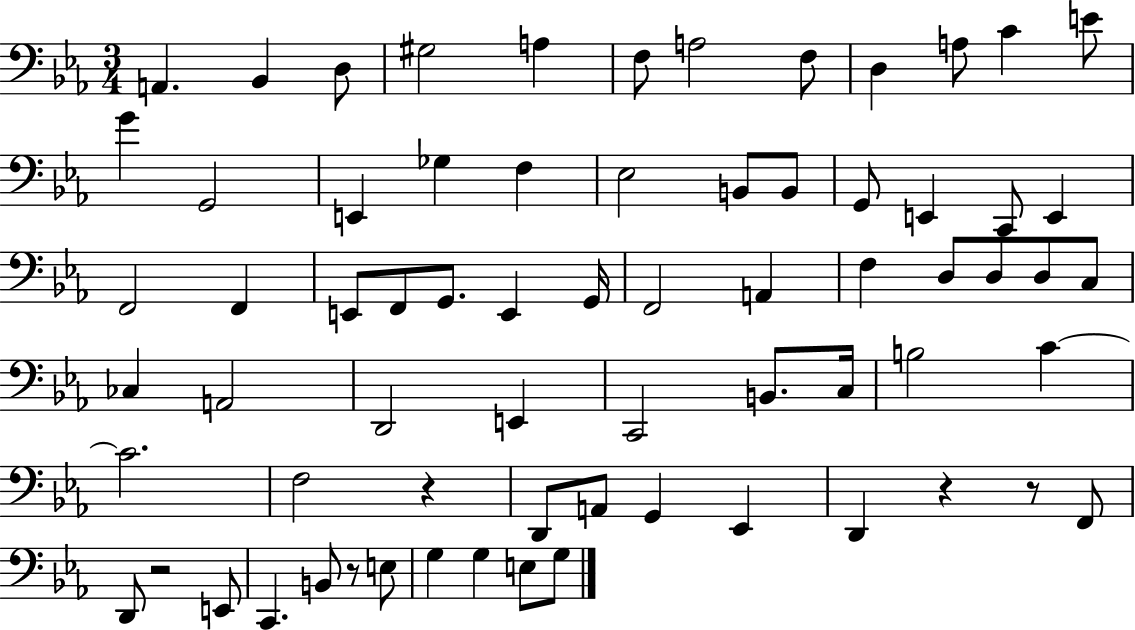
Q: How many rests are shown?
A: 5